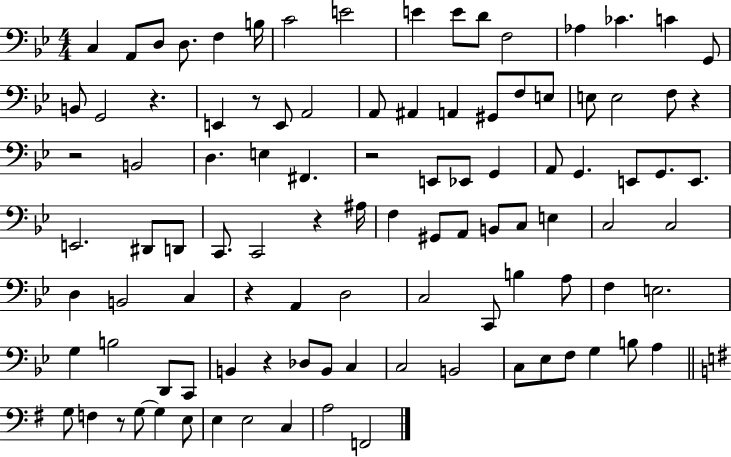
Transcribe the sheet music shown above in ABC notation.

X:1
T:
M:4/4
L:1/8
K:Bb clef=bass
C,2 A,, D, D,3/2 F,2 =B,/2 | C4 =E4 | =E2 =E D F,4 | _A,2 _C3 =C2 G,, |
=B,, G,,4 z3 | =E,,2 z =E,, A,,4 | A,, ^A,,2 =A,,2 ^G,, F, =E, | =E, =E,4 F, z2 |
z4 =B,,4 | D,3 =E,2 ^F,,3 | z4 =E,, _E,, G,,2 | A,, G,,3 =E,, G,,3/2 =E,,3/2 |
=E,,6 ^D,, =D,, | C,,3/2 C,,4 z2 ^A,/2 | F,2 ^G,, A,, =B,, C, =E,2 | C,4 C,4 |
D,2 =B,,4 C,2 | z2 A,,2 D,4 | C,4 C,, =B,2 A, | F,2 =E,6 |
G,2 =B,4 D,, C,, | =B,,2 z2 _D, =B,, C,2 | C,4 =B,,4 | C, E, F, G,2 =B, A,2 ||
K:G clef=bass
G, =F,2 z G,- G,2 E, | E,2 E,4 C,2 | A,4 =F,,4 |]